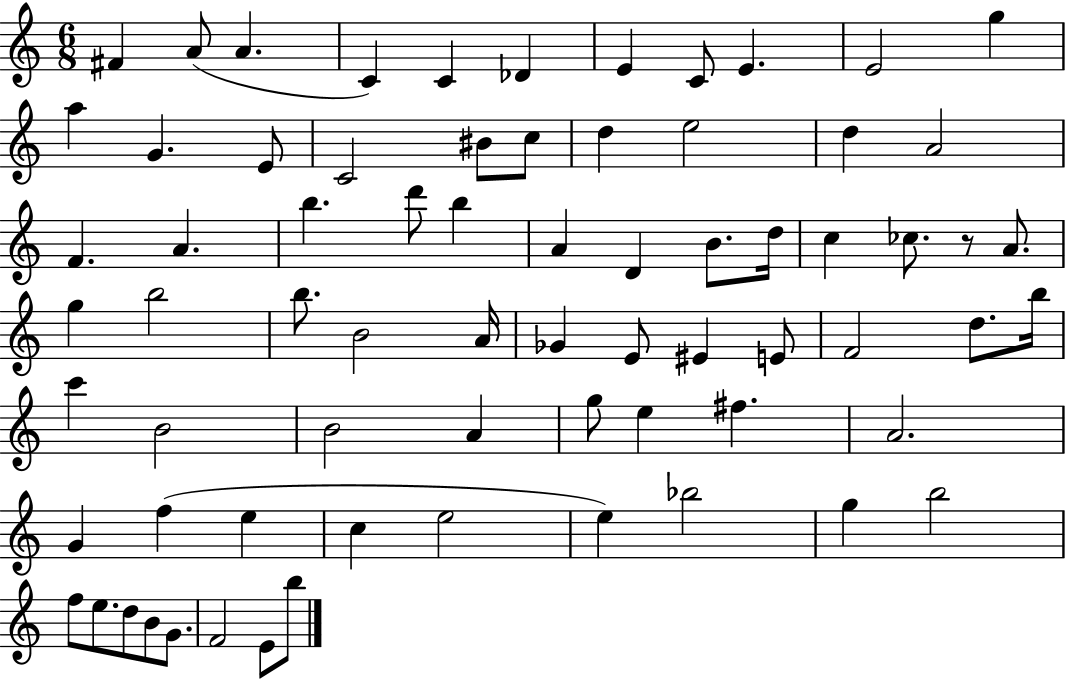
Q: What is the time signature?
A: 6/8